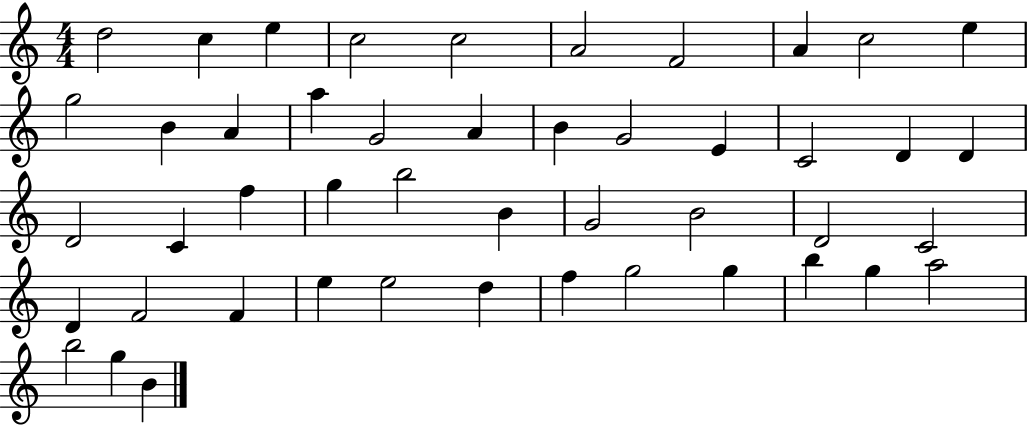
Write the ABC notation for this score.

X:1
T:
M:4/4
L:1/8
K:C
d4 c2 e2 | c4 c4 | A4 F4 | A2 c4 e2 |
g4 B2 A2 | a2 G4 A2 | B2 G4 E2 | C4 D2 D2 |
D4 C2 f2 | g2 b4 B2 | G4 B4 | D4 C4 |
D2 F4 F2 | e2 e4 d2 | f2 g4 g2 | b2 g2 a4 |
b4 g2 B2 |]